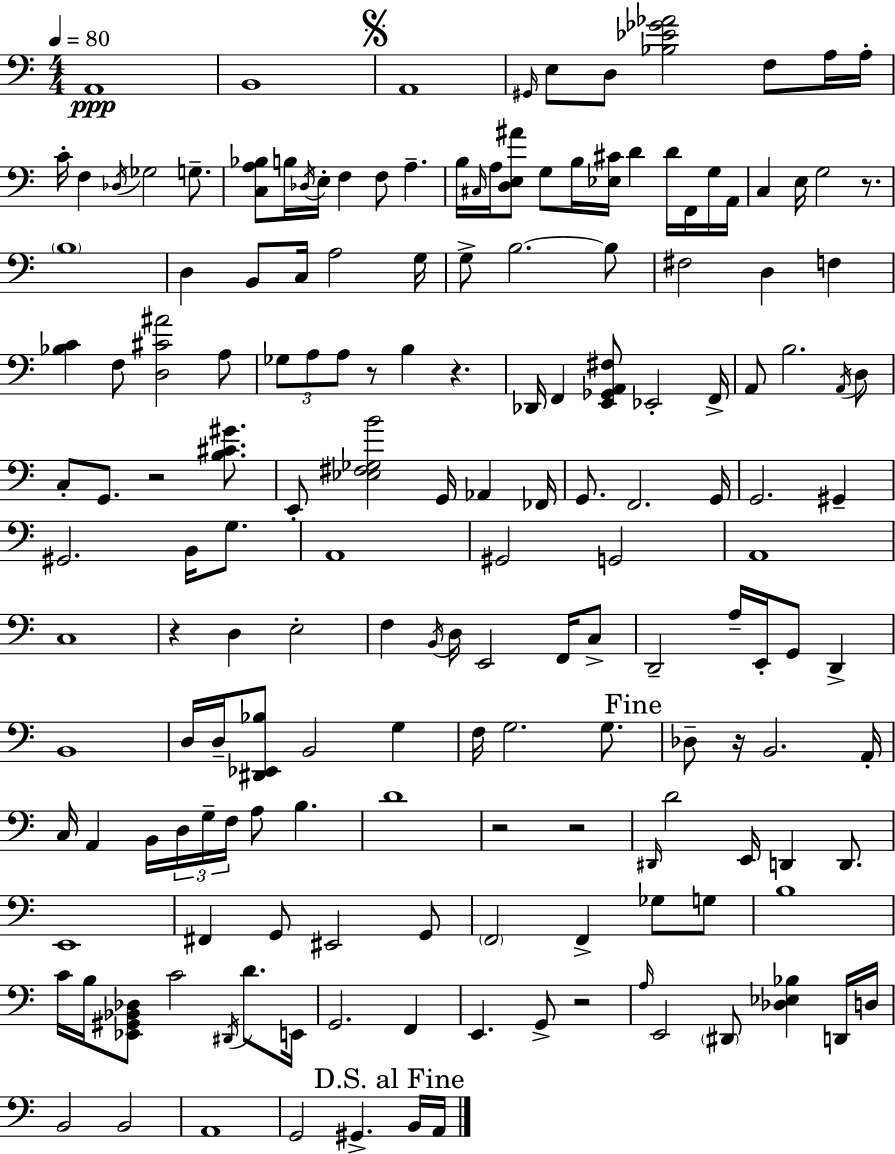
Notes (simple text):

A2/w B2/w A2/w {G#2/s} E3/e D3/e [Bb3,Eb4,Gb4,Ab4]/h F3/e A3/s A3/s C4/s F3/q {Db3/s} Gb3/h G3/e. [C3,A3,Bb3]/e B3/s {Db3/s} E3/s F3/q F3/e A3/q. B3/s {C#3/s} A3/s [D3,E3,A#4]/e G3/e B3/s [Eb3,C#4]/s D4/q D4/s F2/s G3/s A2/s C3/q E3/s G3/h R/e. B3/w D3/q B2/e C3/s A3/h G3/s G3/e B3/h. B3/e F#3/h D3/q F3/q [Bb3,C4]/q F3/e [D3,C#4,A#4]/h A3/e 3(Gb3/e A3/e A3/e) R/e B3/q R/q. Db2/s F2/q [E2,Gb2,A2,F#3]/e Eb2/h F2/s A2/e B3/h. {A2/s} D3/e C3/e G2/e. R/h [B3,C#4,G#4]/e. E2/e [Eb3,F#3,Gb3,B4]/h G2/s Ab2/q Fb2/s G2/e. F2/h. G2/s G2/h. G#2/q G#2/h. B2/s G3/e. A2/w G#2/h G2/h A2/w C3/w R/q D3/q E3/h F3/q {B2/s} D3/s E2/h F2/s C3/e D2/h A3/s E2/s G2/e D2/q B2/w D3/s D3/s [D#2,Eb2,Bb3]/e B2/h G3/q F3/s G3/h. G3/e. Db3/e R/s B2/h. A2/s C3/s A2/q B2/s 3(D3/s G3/s F3/s) A3/e B3/q. D4/w R/h R/h {D#2/s} D4/h E2/s D2/q D2/e. E2/w F#2/q G2/e E#2/h G2/e F2/h F2/q Gb3/e G3/e B3/w C4/s B3/s [Eb2,G#2,Bb2,Db3]/e C4/h {D#2/s} D4/e. E2/s G2/h. F2/q E2/q. G2/e R/h {A3/s} E2/h D#2/e [Db3,Eb3,Bb3]/q D2/s D3/s B2/h B2/h A2/w G2/h G#2/q. B2/s A2/s